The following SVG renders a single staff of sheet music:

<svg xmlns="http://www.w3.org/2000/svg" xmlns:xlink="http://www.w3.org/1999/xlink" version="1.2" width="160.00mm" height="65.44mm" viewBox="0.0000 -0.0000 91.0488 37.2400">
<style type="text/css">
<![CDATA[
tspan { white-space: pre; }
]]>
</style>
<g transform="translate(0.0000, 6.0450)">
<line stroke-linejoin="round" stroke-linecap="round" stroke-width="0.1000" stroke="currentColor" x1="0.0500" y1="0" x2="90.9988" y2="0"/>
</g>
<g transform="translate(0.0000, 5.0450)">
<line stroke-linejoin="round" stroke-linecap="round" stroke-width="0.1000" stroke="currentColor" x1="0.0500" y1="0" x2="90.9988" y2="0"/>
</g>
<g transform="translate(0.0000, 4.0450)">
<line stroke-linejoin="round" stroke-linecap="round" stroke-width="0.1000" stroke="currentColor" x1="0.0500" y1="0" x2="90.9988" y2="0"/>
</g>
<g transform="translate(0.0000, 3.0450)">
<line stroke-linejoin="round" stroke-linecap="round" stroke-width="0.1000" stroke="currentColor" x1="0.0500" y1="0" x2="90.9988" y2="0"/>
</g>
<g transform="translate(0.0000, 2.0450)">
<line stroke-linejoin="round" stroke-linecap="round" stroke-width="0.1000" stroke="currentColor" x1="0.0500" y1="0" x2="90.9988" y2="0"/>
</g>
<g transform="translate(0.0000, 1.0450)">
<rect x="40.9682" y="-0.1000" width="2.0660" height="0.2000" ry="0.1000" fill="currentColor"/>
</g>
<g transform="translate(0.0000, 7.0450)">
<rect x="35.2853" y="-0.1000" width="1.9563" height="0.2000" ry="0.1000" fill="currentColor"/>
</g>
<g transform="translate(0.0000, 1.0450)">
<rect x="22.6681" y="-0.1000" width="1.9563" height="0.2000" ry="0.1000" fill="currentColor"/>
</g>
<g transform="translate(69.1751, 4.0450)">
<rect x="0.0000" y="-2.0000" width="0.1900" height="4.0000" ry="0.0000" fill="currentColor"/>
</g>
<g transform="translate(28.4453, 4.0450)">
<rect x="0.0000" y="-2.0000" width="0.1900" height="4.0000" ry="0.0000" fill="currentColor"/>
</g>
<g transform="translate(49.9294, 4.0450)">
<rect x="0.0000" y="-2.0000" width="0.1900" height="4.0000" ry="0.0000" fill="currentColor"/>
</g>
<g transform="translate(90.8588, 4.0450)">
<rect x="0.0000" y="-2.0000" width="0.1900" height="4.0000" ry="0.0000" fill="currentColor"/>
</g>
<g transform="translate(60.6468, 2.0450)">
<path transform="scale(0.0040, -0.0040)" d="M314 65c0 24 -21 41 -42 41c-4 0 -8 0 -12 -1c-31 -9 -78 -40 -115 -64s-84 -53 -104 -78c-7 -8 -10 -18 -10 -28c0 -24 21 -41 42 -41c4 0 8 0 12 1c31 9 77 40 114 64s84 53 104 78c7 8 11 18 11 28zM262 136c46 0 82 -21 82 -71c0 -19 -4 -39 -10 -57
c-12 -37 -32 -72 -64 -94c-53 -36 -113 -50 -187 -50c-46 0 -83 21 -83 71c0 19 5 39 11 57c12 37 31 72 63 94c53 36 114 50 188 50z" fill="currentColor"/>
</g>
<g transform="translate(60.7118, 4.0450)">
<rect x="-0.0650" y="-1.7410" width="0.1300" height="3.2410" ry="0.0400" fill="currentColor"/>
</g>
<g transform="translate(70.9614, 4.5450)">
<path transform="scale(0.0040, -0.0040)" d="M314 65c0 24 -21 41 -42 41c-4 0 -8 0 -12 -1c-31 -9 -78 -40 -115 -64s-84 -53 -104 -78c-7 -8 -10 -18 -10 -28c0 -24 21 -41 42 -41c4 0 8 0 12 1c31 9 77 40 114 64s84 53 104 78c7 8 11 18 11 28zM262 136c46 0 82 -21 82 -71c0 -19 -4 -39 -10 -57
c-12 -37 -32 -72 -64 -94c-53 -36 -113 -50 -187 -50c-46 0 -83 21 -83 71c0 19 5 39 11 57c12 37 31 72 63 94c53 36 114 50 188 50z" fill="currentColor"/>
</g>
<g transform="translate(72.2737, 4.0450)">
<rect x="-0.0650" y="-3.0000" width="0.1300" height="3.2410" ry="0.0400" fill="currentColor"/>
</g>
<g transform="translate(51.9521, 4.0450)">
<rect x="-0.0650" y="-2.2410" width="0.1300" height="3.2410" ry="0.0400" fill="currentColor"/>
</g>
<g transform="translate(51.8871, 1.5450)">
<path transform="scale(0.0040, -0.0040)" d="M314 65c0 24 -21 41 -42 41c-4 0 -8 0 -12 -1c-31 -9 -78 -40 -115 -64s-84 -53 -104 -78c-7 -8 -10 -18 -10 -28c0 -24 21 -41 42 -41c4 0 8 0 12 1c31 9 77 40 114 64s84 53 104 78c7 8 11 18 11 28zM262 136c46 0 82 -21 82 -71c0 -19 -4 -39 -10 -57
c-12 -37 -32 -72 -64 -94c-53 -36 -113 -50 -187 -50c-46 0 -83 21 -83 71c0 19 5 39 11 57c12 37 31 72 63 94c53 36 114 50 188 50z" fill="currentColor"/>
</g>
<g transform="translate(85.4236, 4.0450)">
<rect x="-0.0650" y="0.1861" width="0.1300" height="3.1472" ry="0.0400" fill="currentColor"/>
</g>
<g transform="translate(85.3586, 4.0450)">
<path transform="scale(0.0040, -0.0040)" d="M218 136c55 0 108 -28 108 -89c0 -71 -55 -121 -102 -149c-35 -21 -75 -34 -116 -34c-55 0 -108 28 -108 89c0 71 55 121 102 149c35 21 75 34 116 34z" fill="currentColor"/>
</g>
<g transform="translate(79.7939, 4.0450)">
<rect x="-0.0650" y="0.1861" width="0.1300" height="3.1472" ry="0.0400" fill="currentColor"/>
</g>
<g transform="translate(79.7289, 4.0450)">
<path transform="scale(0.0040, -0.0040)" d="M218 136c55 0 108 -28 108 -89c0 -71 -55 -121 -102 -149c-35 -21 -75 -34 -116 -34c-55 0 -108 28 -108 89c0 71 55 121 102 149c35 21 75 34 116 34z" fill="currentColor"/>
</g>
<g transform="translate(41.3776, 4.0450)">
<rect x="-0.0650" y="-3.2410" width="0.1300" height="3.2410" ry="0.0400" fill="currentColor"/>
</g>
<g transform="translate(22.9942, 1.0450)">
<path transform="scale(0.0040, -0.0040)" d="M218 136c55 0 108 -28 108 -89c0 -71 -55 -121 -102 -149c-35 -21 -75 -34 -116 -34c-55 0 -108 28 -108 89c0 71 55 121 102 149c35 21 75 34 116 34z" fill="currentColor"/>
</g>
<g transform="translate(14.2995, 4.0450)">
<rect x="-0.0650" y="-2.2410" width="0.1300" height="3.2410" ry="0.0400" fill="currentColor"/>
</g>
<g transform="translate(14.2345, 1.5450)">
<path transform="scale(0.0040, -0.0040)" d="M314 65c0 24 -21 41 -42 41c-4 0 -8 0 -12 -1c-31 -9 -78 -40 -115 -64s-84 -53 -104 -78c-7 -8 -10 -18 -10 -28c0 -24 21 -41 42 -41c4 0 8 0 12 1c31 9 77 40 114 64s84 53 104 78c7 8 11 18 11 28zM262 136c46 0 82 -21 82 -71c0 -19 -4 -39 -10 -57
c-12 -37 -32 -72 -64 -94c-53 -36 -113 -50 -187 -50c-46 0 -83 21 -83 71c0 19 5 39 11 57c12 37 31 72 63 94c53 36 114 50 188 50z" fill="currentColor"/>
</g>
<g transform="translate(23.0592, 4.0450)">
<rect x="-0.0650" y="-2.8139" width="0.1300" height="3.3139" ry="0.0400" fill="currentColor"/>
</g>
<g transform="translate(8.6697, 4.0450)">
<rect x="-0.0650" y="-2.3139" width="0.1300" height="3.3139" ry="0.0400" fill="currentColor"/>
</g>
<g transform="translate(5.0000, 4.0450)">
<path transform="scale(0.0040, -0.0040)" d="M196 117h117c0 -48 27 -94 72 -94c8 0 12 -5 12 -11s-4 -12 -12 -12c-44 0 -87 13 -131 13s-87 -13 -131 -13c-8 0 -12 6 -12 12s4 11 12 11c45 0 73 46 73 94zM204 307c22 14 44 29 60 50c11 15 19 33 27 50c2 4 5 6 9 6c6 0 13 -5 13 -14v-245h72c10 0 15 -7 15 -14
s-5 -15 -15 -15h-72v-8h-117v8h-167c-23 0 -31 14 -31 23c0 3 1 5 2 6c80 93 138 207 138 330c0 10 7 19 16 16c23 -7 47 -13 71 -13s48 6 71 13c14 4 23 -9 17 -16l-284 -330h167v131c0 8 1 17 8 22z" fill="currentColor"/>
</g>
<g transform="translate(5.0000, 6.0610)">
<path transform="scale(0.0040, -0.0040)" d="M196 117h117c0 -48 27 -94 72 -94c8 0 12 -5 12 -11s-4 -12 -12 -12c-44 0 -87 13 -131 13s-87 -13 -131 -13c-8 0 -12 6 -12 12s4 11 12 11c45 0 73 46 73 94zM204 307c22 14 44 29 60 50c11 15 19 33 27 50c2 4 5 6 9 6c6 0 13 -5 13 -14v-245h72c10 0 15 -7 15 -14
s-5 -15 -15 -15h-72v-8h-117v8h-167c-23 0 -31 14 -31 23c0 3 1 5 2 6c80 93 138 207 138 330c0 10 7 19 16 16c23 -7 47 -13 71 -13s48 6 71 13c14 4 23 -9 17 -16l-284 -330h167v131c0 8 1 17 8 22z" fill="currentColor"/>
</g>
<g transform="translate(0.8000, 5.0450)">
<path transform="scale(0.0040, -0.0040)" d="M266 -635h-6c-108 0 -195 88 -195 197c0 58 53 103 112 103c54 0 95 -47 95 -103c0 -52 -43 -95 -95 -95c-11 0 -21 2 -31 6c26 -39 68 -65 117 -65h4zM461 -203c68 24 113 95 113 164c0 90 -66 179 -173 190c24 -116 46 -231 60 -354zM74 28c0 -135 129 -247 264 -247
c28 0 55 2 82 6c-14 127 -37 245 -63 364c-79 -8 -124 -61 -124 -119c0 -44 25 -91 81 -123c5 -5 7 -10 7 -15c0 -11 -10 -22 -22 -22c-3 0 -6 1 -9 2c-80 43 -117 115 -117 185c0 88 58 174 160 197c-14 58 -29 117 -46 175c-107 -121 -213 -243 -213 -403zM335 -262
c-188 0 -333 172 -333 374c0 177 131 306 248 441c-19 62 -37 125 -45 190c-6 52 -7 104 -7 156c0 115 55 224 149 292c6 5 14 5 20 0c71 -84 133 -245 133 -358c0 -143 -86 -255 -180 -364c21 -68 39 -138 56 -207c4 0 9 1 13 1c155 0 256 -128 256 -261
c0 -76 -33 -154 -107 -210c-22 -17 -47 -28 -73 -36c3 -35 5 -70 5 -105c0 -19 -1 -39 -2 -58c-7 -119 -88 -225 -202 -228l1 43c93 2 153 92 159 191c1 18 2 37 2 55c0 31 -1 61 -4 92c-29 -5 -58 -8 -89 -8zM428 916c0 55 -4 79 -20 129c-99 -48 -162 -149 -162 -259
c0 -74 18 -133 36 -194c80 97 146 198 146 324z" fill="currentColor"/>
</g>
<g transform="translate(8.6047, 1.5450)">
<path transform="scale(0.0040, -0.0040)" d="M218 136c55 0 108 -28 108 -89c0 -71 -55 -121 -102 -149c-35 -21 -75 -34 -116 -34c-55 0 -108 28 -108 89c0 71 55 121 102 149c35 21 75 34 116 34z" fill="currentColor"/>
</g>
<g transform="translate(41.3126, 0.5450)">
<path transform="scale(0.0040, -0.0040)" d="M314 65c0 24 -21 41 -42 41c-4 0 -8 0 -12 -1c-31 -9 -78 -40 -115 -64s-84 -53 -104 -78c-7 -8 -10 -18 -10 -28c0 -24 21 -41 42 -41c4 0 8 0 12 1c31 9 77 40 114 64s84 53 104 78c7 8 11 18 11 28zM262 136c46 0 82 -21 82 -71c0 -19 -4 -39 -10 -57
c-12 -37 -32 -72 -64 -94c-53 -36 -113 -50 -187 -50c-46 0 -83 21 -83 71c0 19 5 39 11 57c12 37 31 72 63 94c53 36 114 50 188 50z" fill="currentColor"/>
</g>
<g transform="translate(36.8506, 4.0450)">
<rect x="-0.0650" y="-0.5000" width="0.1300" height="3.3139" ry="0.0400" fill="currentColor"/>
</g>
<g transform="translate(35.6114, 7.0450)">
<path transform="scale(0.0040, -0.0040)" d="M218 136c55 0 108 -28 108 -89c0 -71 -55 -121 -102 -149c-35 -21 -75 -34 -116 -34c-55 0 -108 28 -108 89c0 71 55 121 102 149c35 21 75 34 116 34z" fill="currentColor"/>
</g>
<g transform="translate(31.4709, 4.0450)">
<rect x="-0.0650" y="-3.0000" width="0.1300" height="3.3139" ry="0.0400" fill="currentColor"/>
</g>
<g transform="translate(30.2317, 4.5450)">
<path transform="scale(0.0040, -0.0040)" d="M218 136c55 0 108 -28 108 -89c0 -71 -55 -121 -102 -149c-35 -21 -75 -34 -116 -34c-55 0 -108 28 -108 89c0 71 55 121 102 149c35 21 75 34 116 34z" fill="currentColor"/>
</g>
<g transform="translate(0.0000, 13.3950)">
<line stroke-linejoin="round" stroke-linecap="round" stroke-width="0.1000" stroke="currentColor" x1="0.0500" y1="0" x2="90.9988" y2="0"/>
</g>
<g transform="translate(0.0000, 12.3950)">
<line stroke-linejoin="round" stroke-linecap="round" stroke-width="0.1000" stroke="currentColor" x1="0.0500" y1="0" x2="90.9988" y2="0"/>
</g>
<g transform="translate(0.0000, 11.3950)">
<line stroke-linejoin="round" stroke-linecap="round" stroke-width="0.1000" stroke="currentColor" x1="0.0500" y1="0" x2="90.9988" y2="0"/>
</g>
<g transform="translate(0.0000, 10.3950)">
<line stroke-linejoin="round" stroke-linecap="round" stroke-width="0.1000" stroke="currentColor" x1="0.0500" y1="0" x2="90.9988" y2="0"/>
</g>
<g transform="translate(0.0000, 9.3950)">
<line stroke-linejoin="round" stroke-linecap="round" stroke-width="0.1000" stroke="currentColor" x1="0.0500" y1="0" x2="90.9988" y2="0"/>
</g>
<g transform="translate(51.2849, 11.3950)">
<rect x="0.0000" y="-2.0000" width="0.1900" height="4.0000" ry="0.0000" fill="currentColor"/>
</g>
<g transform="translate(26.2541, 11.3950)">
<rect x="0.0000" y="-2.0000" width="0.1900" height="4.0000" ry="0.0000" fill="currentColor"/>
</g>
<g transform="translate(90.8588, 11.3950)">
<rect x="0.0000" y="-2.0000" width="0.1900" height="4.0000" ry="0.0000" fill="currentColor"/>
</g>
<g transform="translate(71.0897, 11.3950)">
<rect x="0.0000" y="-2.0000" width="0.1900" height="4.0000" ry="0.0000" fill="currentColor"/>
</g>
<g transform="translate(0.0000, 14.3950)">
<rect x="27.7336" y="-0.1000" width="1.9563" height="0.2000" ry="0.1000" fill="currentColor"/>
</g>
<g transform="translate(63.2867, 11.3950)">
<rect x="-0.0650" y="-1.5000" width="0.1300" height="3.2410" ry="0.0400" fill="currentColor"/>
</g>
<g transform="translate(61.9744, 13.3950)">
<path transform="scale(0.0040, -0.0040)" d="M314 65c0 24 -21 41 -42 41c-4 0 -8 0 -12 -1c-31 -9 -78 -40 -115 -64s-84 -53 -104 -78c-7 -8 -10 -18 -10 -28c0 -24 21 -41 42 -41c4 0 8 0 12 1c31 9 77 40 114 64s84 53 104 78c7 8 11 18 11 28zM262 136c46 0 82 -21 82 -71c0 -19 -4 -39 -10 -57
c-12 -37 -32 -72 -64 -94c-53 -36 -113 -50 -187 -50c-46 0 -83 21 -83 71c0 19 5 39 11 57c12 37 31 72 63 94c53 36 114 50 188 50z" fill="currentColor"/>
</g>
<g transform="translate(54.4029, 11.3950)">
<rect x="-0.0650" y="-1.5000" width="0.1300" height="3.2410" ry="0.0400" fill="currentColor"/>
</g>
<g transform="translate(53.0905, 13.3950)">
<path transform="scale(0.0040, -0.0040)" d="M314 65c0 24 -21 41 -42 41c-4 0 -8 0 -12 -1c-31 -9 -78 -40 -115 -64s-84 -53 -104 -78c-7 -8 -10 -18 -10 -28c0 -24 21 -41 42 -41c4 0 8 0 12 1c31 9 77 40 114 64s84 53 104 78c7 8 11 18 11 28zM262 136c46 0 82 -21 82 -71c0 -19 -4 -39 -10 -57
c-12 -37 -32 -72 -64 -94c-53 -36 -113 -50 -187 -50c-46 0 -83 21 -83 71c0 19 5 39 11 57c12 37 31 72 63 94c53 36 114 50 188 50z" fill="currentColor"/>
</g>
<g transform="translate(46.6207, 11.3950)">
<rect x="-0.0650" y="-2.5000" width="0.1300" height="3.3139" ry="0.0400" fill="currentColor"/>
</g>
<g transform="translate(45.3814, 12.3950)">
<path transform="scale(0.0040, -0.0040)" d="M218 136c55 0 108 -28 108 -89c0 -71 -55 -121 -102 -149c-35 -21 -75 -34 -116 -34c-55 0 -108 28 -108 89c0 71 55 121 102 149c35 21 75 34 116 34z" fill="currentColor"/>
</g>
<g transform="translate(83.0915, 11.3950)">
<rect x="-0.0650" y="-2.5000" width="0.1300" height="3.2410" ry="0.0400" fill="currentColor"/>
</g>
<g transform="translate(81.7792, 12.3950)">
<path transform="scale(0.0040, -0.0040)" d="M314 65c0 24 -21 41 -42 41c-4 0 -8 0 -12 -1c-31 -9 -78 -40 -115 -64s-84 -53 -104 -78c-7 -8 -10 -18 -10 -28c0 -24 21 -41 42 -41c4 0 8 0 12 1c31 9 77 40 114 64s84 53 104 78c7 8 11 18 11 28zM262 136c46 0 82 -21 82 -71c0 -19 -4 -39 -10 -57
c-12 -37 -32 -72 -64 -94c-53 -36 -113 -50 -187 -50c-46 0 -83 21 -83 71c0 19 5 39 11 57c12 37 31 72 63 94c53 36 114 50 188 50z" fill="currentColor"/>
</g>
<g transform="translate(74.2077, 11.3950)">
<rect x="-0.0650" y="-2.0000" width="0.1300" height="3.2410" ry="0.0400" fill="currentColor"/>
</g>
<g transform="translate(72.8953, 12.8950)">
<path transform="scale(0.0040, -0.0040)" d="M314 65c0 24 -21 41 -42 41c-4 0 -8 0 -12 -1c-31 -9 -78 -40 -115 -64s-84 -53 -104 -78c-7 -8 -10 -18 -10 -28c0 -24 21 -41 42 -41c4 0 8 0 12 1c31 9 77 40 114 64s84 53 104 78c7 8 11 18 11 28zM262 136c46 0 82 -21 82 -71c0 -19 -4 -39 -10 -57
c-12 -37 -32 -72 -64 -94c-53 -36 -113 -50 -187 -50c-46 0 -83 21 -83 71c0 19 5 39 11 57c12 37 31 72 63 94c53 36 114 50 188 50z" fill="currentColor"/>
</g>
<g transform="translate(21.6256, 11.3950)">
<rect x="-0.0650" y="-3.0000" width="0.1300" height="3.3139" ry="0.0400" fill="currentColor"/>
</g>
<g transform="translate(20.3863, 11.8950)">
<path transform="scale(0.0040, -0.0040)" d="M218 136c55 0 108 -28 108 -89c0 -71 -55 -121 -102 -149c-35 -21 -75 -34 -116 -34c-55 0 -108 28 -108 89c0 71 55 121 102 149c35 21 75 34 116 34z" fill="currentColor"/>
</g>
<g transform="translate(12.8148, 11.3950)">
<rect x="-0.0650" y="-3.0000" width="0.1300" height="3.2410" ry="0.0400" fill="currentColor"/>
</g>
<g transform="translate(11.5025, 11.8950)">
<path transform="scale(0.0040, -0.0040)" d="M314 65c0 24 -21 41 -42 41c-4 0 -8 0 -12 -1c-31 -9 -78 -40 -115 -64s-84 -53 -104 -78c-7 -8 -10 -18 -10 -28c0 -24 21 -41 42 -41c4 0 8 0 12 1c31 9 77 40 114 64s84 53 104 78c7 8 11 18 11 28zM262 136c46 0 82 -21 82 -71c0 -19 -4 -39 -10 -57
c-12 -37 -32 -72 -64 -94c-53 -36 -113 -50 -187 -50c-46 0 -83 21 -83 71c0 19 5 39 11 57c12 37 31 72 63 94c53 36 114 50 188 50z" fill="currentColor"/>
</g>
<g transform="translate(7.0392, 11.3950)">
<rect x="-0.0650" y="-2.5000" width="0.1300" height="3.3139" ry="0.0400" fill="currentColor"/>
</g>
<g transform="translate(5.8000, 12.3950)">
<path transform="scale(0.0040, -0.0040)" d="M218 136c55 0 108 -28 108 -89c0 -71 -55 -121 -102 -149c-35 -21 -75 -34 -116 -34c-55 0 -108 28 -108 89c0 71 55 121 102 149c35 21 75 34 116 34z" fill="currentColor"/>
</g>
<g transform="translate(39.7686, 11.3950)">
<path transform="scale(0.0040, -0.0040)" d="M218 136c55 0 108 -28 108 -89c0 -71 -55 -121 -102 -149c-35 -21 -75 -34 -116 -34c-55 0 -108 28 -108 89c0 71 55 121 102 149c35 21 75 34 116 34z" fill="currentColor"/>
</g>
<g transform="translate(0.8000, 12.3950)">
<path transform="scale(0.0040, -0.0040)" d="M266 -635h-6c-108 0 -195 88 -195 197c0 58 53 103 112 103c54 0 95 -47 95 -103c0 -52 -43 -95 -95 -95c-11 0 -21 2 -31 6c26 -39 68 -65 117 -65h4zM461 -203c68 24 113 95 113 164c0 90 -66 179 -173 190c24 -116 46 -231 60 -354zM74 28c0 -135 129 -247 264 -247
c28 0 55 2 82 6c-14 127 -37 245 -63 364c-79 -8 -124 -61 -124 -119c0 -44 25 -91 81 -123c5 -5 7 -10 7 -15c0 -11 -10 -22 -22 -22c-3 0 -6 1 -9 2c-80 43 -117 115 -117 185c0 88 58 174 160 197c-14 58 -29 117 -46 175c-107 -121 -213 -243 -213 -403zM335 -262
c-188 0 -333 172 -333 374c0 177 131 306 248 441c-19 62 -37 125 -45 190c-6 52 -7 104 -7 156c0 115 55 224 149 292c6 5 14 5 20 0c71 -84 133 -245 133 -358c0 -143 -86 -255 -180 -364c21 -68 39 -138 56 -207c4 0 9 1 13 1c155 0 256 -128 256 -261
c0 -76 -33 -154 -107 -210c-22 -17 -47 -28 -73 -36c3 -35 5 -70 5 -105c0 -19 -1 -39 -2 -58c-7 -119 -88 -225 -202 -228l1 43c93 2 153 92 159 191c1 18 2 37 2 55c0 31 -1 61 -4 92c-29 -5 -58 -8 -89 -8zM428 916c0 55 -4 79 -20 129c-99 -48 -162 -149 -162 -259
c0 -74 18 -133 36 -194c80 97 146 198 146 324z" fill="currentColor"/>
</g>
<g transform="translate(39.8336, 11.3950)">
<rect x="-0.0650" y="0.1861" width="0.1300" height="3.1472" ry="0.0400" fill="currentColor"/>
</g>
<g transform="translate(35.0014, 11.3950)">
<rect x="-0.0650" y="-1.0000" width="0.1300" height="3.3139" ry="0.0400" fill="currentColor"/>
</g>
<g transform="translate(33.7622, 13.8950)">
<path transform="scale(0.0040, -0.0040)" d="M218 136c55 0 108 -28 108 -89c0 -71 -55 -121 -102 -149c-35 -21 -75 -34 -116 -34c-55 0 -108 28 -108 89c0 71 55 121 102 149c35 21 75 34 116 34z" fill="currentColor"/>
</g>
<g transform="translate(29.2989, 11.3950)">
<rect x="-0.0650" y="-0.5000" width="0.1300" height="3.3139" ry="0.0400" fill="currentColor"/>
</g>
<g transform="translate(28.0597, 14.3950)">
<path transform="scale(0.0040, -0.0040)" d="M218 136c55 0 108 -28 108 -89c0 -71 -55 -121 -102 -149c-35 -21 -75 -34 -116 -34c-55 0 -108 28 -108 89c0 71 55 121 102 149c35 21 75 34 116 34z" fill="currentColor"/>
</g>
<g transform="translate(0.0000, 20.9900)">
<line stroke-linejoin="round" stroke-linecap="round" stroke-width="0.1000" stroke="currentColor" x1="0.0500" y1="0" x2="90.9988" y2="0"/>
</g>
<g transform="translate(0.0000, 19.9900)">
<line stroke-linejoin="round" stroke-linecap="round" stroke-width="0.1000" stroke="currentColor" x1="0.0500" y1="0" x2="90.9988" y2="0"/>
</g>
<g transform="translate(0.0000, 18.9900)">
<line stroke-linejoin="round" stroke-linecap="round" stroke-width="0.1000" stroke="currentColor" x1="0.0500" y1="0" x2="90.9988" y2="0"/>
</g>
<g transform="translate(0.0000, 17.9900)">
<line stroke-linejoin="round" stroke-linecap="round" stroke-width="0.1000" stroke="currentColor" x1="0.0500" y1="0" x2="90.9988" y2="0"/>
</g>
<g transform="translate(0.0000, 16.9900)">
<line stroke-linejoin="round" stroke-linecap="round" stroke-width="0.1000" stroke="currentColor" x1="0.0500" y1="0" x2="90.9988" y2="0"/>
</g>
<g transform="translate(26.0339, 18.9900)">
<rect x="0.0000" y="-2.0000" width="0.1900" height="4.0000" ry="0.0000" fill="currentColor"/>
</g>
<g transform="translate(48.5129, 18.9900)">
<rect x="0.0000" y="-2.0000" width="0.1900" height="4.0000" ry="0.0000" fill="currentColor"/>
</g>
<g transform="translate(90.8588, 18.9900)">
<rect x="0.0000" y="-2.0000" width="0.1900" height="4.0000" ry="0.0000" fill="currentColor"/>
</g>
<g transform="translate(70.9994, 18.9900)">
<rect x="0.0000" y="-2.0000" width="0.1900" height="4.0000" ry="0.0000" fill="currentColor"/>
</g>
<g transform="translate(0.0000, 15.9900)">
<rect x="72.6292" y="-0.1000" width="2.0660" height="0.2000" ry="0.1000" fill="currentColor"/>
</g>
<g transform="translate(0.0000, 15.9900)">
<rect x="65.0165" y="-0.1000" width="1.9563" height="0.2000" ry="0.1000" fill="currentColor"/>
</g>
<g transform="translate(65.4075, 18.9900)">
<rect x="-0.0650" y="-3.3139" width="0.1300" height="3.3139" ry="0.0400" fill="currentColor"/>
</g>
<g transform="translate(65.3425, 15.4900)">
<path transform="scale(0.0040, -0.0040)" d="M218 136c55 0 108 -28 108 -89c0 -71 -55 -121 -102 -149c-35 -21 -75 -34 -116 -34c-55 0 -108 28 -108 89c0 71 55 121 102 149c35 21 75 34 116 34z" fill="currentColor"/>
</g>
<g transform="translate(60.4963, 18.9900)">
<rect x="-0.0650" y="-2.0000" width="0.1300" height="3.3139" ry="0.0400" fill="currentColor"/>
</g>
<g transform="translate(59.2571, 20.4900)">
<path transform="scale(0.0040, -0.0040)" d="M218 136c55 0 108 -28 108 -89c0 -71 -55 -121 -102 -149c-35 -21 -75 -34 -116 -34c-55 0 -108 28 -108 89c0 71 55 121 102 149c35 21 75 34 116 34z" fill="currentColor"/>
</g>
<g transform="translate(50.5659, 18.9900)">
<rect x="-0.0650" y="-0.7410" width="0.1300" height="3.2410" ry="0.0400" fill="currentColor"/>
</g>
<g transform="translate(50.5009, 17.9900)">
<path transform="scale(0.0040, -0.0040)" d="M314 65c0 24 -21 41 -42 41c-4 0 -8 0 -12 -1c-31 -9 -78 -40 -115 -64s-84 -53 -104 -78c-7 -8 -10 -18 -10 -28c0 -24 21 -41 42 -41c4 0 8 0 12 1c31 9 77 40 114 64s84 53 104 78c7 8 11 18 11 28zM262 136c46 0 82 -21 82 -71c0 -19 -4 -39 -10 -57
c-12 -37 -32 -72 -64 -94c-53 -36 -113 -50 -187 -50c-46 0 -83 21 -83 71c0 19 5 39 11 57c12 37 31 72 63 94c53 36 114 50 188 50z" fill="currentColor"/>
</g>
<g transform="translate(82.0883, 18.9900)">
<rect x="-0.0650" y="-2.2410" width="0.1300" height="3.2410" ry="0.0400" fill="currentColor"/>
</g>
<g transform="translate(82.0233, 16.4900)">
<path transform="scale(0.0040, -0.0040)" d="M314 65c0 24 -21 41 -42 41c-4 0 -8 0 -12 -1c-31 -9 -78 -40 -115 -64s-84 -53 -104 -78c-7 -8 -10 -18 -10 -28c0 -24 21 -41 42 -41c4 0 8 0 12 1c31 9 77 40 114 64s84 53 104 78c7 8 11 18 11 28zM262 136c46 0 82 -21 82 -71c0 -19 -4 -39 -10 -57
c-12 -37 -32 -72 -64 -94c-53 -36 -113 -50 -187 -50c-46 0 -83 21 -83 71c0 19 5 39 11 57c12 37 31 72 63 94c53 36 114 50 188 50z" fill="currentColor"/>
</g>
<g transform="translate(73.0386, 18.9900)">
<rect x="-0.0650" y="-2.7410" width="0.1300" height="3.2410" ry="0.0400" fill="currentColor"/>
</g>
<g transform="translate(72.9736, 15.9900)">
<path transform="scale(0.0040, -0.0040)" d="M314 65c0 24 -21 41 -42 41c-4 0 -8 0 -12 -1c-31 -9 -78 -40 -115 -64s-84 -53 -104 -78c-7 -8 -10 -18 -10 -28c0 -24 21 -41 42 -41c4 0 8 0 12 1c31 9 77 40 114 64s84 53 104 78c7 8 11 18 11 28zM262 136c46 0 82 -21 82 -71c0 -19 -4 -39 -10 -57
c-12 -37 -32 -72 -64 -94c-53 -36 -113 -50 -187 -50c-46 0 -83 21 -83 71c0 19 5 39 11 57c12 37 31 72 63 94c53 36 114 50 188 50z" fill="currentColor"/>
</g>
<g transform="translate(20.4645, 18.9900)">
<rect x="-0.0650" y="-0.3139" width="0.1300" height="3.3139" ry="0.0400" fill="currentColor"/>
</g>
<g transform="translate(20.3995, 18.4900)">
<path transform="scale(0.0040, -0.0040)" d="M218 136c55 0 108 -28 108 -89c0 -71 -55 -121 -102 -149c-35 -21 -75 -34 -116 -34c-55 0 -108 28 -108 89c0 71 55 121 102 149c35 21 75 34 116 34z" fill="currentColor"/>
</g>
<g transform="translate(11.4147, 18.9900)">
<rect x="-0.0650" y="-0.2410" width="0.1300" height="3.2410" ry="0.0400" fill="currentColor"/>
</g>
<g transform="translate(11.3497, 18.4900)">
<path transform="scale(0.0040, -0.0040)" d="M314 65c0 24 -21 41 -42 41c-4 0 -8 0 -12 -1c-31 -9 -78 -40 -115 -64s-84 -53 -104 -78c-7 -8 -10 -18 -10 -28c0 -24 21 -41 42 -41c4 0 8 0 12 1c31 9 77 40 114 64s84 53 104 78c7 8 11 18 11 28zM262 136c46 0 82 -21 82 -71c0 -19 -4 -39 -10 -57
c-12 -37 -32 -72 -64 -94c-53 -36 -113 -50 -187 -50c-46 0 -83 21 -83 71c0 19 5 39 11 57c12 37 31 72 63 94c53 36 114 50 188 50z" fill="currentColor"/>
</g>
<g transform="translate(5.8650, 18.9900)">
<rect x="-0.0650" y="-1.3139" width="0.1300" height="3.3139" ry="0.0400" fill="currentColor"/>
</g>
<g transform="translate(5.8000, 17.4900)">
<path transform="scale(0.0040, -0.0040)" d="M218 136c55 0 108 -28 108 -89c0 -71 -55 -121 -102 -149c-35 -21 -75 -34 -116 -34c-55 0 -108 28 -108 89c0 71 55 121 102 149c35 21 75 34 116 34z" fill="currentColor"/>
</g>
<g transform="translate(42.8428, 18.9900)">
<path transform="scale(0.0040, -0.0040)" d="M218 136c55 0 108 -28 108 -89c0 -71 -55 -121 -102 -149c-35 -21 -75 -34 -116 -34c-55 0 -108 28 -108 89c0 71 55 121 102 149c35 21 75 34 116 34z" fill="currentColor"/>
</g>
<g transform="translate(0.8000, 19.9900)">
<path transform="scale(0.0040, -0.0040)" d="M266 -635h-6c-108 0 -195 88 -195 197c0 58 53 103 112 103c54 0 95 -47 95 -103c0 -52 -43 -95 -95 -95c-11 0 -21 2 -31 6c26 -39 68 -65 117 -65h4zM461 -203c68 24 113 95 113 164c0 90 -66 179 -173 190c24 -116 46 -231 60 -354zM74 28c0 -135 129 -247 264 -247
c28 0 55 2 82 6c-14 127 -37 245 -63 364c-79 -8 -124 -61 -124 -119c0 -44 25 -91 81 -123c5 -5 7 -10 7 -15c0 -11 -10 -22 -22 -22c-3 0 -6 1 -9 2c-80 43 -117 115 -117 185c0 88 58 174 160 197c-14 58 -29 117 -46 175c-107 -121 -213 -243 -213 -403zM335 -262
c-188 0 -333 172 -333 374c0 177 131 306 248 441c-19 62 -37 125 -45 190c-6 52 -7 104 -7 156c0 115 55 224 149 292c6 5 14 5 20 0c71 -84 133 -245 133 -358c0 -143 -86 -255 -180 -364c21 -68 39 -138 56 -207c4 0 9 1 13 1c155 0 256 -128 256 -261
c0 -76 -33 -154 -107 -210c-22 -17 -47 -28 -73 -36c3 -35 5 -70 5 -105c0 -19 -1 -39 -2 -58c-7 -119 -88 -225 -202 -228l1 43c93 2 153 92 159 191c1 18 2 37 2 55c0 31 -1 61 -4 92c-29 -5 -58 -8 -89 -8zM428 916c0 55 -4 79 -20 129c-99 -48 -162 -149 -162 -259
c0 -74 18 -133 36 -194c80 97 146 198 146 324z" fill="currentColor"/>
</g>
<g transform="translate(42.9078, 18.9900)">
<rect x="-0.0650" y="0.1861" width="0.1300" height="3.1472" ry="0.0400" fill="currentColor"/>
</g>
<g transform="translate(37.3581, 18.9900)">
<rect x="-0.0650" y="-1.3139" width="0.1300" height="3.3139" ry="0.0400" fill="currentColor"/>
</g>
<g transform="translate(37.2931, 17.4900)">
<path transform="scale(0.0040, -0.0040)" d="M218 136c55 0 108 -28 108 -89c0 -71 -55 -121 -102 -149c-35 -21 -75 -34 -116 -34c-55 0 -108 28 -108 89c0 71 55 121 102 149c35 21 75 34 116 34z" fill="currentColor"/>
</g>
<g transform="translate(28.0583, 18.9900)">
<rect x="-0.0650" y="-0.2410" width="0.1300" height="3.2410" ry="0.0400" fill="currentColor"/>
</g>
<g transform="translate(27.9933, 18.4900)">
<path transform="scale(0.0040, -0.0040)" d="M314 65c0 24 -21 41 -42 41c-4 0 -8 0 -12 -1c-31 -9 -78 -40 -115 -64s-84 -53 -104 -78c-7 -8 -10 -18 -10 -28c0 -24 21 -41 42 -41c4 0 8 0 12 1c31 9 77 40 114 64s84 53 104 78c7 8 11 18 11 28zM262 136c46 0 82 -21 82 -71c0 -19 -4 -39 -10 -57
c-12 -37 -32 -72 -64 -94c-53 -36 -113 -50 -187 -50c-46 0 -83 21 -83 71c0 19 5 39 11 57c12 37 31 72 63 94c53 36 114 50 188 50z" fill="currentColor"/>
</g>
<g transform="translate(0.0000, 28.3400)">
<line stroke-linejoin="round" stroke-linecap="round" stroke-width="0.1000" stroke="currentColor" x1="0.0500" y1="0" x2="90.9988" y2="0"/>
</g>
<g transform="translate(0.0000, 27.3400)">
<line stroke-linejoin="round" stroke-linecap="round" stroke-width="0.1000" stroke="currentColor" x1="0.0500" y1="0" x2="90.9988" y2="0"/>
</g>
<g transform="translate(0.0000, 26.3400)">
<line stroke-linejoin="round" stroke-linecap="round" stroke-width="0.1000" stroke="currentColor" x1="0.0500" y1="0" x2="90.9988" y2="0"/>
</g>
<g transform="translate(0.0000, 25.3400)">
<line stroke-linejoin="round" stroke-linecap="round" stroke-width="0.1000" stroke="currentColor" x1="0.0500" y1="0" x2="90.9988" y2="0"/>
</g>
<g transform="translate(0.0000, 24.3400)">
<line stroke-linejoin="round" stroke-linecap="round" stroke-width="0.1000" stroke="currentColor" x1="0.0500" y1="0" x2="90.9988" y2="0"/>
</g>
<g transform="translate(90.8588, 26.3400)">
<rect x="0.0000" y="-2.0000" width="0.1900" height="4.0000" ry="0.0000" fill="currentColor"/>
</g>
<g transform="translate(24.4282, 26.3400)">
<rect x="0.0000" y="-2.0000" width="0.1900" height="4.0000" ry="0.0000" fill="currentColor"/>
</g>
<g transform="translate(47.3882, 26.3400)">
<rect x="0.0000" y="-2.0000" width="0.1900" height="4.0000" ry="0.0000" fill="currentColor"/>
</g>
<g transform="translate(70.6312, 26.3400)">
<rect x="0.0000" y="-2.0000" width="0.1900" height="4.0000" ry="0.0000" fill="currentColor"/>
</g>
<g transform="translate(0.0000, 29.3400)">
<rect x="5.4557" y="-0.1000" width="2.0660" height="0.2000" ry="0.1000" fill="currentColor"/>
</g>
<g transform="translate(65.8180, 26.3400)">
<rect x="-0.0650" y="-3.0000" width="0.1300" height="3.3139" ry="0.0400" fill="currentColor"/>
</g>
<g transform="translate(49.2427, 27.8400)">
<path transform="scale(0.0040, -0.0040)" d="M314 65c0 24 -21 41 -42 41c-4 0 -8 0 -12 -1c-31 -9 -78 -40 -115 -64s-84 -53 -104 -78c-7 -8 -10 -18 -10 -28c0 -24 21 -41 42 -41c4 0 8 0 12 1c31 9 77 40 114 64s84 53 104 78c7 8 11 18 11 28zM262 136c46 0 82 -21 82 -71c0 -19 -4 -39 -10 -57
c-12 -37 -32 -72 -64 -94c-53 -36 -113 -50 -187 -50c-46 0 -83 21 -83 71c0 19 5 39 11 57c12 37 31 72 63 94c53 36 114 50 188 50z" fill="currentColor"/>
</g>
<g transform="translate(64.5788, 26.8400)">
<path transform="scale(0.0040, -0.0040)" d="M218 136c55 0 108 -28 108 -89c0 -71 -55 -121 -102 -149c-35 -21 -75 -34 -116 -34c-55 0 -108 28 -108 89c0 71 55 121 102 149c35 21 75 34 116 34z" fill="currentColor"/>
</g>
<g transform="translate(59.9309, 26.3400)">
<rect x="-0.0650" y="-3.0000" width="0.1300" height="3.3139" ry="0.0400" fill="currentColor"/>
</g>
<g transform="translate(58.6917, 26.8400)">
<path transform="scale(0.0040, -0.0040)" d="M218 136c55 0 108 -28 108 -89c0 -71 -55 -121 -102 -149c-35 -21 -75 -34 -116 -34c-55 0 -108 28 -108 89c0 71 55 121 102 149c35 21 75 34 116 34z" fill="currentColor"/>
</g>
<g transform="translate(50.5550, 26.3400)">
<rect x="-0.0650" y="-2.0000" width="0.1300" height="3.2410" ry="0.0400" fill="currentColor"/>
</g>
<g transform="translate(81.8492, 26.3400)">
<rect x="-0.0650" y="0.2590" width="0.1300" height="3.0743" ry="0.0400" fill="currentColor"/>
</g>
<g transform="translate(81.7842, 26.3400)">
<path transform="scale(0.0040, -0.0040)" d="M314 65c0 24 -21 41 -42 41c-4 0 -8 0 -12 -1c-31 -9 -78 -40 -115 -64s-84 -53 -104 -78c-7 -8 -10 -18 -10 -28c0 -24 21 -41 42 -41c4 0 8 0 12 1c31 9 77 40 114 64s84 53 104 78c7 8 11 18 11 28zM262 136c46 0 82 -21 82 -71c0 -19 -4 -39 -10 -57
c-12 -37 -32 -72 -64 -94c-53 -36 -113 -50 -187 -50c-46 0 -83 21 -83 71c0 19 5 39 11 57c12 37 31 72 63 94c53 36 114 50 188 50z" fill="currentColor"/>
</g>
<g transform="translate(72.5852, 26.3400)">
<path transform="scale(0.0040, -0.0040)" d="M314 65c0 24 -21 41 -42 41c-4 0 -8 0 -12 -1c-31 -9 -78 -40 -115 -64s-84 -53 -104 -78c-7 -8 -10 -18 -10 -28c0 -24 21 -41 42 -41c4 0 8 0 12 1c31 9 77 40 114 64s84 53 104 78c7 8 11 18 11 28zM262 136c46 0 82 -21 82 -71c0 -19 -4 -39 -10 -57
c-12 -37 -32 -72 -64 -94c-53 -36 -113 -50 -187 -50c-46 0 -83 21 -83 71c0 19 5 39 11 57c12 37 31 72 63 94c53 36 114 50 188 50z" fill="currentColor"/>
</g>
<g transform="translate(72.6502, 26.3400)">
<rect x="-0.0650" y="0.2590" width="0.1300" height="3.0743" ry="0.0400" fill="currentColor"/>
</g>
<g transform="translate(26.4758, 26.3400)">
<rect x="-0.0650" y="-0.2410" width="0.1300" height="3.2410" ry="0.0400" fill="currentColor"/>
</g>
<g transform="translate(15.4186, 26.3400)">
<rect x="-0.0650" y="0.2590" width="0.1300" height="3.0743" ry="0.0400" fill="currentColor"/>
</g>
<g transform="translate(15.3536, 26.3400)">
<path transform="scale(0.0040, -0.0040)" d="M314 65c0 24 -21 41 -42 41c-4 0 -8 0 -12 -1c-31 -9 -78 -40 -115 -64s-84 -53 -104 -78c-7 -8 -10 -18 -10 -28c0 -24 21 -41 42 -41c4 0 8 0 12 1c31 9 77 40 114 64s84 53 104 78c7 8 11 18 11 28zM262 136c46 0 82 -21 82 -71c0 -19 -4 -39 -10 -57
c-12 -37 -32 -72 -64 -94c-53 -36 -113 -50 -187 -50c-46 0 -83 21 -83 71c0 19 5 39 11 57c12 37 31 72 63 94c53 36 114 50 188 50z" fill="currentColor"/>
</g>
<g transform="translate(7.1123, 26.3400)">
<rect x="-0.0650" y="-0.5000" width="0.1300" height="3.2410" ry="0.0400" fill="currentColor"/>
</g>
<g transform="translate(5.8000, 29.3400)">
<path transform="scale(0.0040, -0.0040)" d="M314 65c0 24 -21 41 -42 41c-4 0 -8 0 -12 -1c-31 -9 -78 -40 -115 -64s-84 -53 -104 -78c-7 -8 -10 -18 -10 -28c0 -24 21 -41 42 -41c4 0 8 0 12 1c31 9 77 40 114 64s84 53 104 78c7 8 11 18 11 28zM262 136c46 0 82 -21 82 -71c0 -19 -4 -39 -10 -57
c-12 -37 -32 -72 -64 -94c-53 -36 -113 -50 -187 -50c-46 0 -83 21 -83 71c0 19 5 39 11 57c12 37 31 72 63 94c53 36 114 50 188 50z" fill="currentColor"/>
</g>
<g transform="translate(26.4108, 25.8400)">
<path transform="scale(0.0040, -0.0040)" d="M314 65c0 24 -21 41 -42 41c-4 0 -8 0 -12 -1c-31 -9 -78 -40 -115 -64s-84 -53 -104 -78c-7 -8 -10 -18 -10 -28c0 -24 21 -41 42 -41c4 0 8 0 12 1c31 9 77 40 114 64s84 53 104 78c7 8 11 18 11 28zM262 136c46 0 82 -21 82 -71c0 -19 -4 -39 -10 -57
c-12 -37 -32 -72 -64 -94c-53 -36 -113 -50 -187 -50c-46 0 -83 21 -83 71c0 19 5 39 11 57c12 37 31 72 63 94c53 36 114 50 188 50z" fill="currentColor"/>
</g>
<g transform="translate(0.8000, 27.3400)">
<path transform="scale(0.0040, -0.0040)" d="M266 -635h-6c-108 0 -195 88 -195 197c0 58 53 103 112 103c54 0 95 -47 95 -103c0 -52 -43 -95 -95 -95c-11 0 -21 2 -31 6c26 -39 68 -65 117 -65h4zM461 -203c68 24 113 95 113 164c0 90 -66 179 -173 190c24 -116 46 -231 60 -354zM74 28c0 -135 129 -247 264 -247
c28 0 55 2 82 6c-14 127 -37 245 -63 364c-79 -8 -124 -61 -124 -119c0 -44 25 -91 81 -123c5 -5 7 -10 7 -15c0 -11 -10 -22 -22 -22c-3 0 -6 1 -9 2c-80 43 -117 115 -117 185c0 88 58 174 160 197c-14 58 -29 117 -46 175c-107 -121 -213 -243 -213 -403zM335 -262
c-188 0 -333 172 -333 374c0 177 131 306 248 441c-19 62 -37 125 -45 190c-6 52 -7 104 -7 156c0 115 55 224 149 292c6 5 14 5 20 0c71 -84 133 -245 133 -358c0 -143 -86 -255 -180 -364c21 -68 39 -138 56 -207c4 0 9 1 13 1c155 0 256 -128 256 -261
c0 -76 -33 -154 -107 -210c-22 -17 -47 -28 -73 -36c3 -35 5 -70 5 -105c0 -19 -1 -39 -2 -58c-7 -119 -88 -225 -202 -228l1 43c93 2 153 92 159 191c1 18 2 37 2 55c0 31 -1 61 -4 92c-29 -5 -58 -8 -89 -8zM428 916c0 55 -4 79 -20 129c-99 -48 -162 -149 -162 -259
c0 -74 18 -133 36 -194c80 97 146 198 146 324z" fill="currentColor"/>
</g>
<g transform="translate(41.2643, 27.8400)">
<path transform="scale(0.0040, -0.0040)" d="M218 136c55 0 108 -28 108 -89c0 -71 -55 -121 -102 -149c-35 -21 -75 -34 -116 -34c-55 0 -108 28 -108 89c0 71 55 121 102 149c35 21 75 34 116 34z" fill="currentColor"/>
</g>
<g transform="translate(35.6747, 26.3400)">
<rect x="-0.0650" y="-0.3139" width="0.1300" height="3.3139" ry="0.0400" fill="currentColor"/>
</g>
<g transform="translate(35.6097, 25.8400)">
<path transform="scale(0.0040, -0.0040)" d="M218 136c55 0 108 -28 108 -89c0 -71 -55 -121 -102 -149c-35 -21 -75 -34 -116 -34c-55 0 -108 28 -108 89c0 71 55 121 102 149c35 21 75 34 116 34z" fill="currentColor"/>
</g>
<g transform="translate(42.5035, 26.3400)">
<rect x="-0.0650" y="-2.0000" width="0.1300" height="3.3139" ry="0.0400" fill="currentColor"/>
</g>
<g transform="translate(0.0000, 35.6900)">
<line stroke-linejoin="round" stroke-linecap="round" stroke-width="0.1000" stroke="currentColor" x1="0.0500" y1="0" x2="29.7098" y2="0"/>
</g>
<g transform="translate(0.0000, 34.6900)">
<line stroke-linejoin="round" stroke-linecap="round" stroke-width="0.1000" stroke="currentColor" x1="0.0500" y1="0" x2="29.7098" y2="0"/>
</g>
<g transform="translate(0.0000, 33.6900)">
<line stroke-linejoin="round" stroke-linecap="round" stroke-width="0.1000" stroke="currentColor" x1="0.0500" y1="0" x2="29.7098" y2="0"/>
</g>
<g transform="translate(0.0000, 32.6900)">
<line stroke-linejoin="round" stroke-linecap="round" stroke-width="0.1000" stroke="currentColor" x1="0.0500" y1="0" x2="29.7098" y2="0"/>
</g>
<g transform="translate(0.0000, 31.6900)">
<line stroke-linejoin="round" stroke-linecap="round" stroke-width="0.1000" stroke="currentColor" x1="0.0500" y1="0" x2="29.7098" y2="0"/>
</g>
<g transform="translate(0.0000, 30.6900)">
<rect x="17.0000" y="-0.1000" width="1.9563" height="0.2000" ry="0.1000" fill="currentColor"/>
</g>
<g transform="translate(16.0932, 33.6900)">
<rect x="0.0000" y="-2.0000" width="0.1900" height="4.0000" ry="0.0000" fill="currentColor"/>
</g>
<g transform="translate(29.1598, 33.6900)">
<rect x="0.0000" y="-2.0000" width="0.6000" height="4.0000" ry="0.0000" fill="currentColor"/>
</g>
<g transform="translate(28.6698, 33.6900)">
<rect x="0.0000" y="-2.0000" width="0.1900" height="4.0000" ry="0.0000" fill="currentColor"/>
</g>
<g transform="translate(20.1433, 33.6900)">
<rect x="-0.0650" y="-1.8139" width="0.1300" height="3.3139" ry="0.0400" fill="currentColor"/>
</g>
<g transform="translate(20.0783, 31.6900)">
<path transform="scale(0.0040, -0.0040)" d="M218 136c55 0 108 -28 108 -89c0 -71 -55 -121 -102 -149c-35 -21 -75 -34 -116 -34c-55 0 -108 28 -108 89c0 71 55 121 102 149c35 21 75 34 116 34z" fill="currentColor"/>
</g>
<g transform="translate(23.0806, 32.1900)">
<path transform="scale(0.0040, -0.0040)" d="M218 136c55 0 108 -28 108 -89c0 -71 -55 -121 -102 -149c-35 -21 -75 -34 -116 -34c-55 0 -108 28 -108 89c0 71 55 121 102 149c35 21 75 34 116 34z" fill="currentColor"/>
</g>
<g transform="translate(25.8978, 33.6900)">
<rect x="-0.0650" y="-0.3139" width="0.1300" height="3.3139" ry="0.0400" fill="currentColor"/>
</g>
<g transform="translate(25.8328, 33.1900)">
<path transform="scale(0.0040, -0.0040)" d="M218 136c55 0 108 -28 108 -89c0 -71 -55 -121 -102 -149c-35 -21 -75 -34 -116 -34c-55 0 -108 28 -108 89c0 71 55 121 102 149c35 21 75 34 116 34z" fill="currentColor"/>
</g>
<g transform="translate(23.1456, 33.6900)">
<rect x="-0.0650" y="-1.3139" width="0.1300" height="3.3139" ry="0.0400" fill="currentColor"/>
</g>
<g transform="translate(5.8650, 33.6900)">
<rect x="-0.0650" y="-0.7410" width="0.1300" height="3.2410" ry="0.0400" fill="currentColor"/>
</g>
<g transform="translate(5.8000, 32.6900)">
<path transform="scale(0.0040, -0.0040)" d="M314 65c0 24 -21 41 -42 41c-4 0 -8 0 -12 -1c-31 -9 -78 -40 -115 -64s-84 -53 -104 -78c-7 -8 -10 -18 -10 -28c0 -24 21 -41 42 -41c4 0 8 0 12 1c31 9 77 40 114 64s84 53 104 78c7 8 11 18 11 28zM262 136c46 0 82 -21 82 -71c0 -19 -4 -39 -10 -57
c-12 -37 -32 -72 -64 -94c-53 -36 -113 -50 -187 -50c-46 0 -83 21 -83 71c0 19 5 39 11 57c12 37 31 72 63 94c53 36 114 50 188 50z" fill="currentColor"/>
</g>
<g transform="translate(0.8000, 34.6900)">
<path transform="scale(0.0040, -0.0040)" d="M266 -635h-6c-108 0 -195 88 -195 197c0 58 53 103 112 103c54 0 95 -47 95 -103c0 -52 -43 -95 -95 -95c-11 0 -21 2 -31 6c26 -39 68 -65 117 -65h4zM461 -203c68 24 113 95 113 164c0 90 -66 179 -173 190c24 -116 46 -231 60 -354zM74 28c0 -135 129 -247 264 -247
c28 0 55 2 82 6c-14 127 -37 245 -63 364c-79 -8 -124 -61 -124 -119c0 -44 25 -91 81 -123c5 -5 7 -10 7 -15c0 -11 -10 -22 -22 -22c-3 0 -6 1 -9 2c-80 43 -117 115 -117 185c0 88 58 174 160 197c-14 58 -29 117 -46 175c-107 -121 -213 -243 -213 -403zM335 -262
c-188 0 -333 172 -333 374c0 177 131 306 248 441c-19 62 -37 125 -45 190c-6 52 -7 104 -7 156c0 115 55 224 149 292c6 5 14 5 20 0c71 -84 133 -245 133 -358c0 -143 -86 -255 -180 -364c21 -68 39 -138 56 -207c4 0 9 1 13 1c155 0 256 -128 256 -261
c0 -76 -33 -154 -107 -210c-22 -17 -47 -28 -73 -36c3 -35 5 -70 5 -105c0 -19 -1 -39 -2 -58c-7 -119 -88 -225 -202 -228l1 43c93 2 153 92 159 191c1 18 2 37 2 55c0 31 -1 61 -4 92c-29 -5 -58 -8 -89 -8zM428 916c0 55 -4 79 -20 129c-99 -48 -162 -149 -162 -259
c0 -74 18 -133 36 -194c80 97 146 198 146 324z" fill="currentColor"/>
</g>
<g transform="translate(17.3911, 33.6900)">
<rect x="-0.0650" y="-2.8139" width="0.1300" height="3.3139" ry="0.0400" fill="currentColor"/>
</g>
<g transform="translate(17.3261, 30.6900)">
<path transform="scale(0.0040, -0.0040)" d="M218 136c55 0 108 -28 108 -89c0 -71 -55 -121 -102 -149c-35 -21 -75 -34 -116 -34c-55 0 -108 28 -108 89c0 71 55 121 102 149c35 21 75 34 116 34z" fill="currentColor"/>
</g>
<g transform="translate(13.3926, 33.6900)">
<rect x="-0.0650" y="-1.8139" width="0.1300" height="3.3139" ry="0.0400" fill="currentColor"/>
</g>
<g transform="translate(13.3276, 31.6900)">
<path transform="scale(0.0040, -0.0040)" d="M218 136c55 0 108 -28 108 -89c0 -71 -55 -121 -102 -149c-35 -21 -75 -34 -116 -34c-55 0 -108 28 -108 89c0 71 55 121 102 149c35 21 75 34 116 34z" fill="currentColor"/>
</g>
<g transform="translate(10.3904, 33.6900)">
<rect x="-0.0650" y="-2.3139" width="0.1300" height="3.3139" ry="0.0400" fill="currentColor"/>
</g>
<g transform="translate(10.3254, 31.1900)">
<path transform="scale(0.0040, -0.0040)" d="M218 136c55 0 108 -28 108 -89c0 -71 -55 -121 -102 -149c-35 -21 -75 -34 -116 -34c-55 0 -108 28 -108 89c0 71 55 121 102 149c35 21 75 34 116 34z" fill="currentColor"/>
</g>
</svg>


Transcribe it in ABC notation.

X:1
T:
M:4/4
L:1/8
K:C
g2 g4 a2 | A2 C2 b4 | g4 f4 | A4 B2 B2 |
G2 A4 A2 | C2 D2 B2 G2 | E4 E4 | F4 G4 |
e2 c4 c2 | c4 e2 B2 | d4 F2 b2 | a4 g4 |
C4 B4 | c4 c2 F2 | F4 A2 A2 | B4 B4 |
d4 g2 f2 | a2 f2 e2 c2 |]